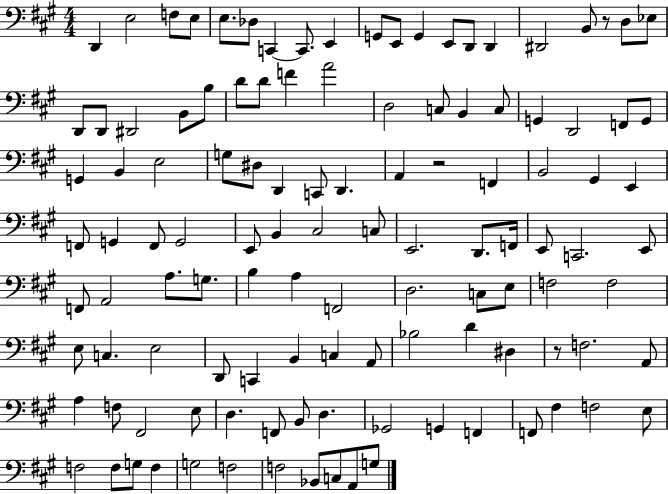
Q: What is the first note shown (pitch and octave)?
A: D2